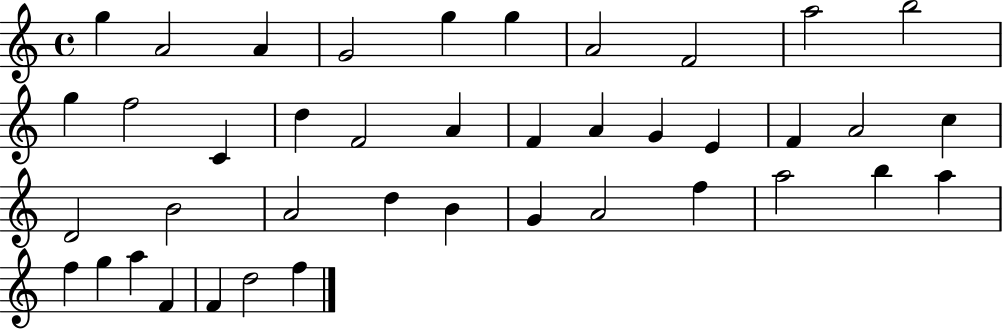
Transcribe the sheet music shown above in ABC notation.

X:1
T:
M:C
L:1/8
K:C
g2 A4 A2 | G4 g2 g2 | A4 F4 | a4 b4 |
g2 f4 C2 | d2 F4 A2 | F2 A2 G2 E2 | F2 A4 c2 |
D4 B4 | A4 d2 B2 | G2 A4 f2 | a4 b2 a2 |
f2 g2 a2 F2 | F2 d4 f2 |]